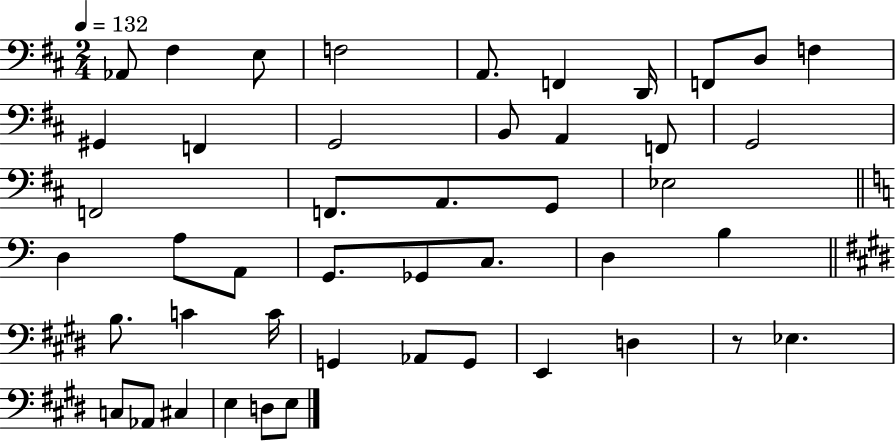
Ab2/e F#3/q E3/e F3/h A2/e. F2/q D2/s F2/e D3/e F3/q G#2/q F2/q G2/h B2/e A2/q F2/e G2/h F2/h F2/e. A2/e. G2/e Eb3/h D3/q A3/e A2/e G2/e. Gb2/e C3/e. D3/q B3/q B3/e. C4/q C4/s G2/q Ab2/e G2/e E2/q D3/q R/e Eb3/q. C3/e Ab2/e C#3/q E3/q D3/e E3/e